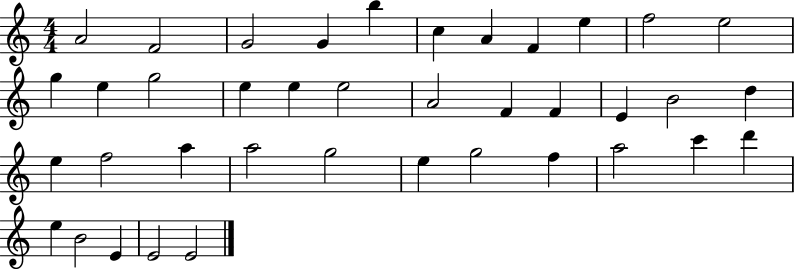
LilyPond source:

{
  \clef treble
  \numericTimeSignature
  \time 4/4
  \key c \major
  a'2 f'2 | g'2 g'4 b''4 | c''4 a'4 f'4 e''4 | f''2 e''2 | \break g''4 e''4 g''2 | e''4 e''4 e''2 | a'2 f'4 f'4 | e'4 b'2 d''4 | \break e''4 f''2 a''4 | a''2 g''2 | e''4 g''2 f''4 | a''2 c'''4 d'''4 | \break e''4 b'2 e'4 | e'2 e'2 | \bar "|."
}